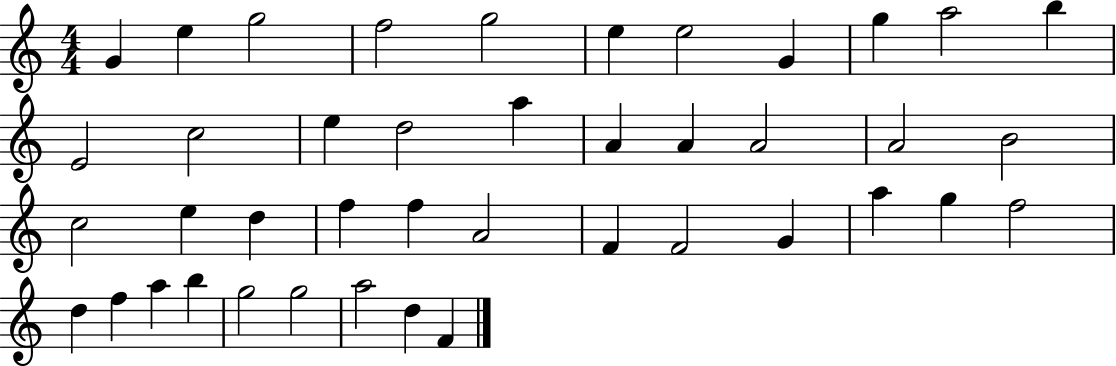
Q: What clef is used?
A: treble